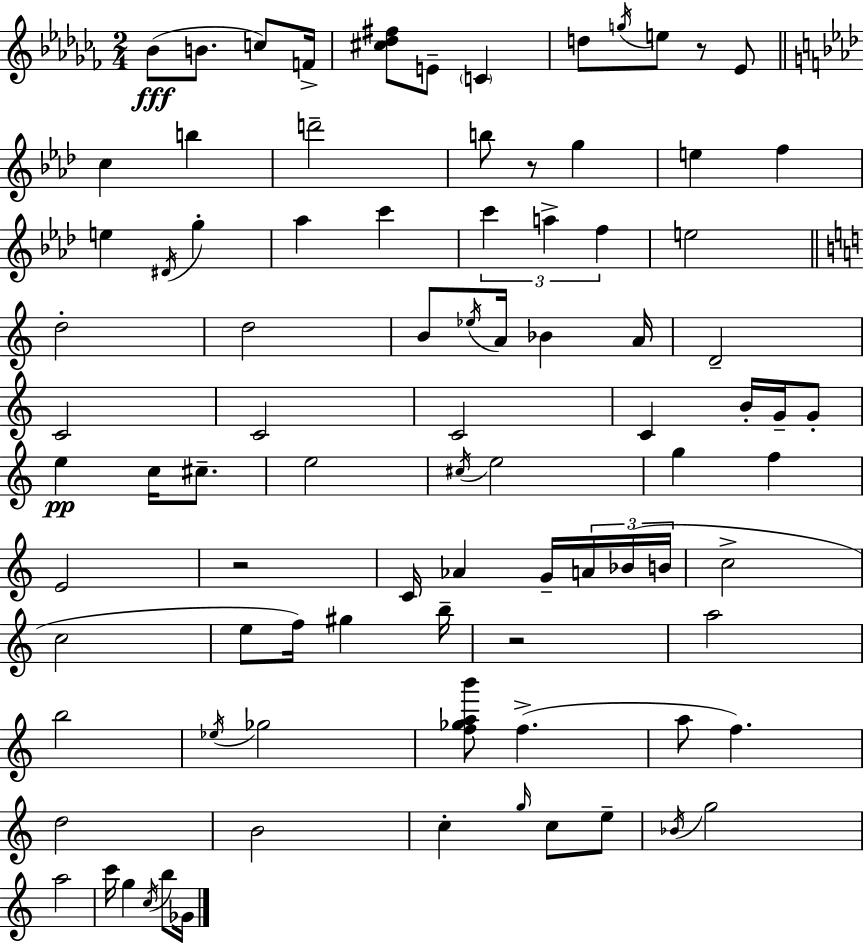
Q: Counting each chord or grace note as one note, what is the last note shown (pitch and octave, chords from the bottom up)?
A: Gb4